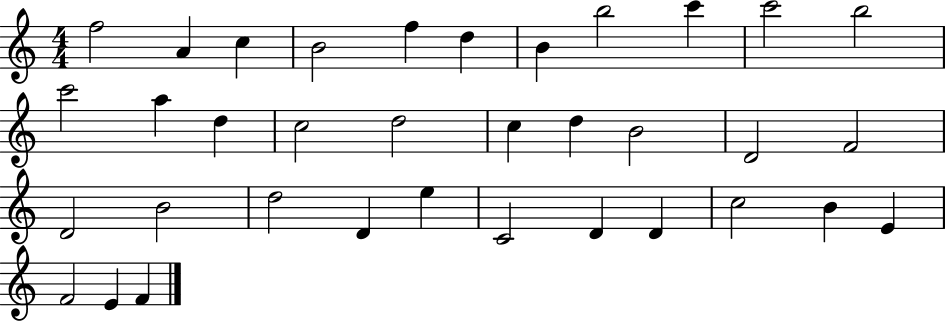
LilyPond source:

{
  \clef treble
  \numericTimeSignature
  \time 4/4
  \key c \major
  f''2 a'4 c''4 | b'2 f''4 d''4 | b'4 b''2 c'''4 | c'''2 b''2 | \break c'''2 a''4 d''4 | c''2 d''2 | c''4 d''4 b'2 | d'2 f'2 | \break d'2 b'2 | d''2 d'4 e''4 | c'2 d'4 d'4 | c''2 b'4 e'4 | \break f'2 e'4 f'4 | \bar "|."
}